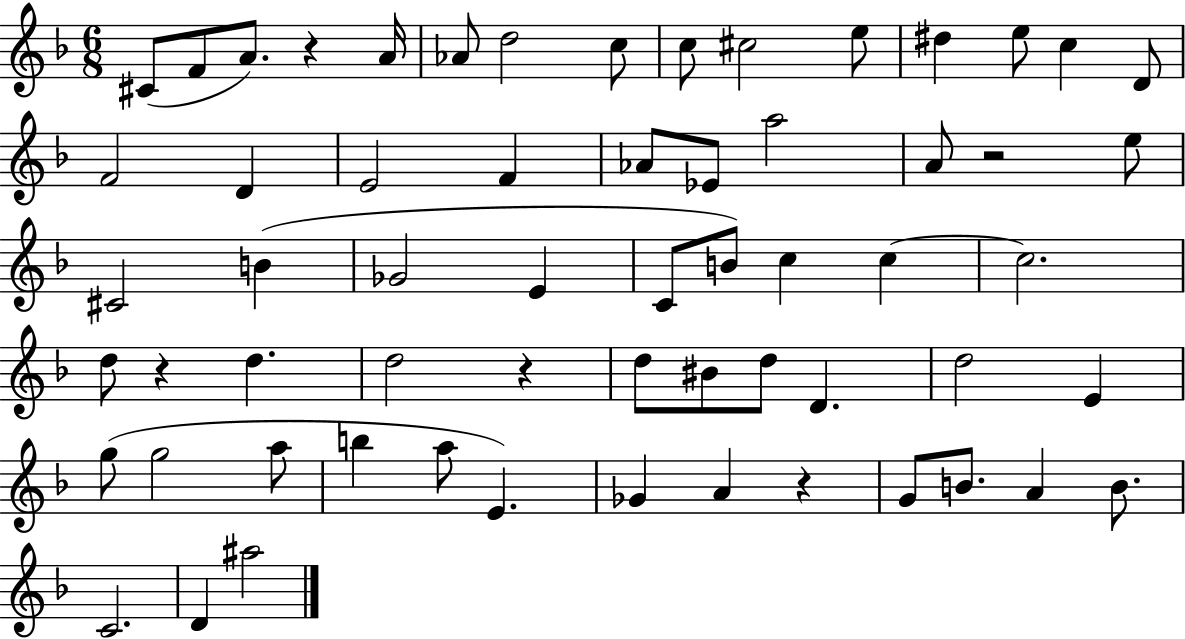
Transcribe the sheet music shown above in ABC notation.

X:1
T:
M:6/8
L:1/8
K:F
(^C F A3/2) z2 A/2 | _A d4 c | c ^c4 e | ^d2 e c2 =D |
F4 D2 | E4 F2 | _A _E =a4 | A z4 e |
^C4 (=B2 | _G4 E2 | C =B) c2 c2- | c6 |
d z2 d3 | d4 z2 | d ^B d D3 | d4 E2 |
(g g4 a | =b2 a E3) | _G2 A2 z2 | G =B3/2 A2 =B3/2 |
C6 | D2 ^a4 |]